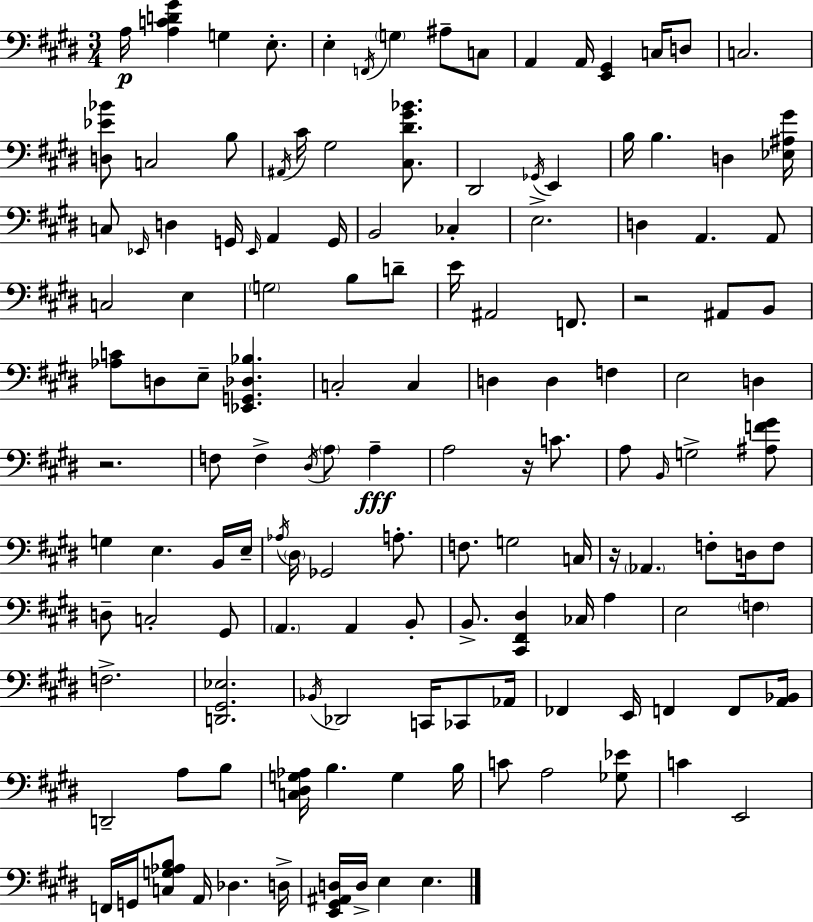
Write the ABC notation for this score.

X:1
T:
M:3/4
L:1/8
K:E clef=bass
!p!A,/2 [A,=C=DG]2 =G,2 .E,3/2 | .E,2 {/=F,,/2} =G,2 !tenuto!^A, =C, | A,,2 A,,/2 [E,,G,,]2 =C,/2 =D, | =C,6 |
[=D,_E_B] =C,4 =B, | {/^A,,/2} C/2 G,4 [C,DG_B]3/2 | D,,4 {/_G,,/2} E,,2 | B,/2 B,3 =D,2 [_E,^A,G]/2 |
=C, {_E,,/2} =D,2 =G,,/2 {_E,,/2} A,,2 =G,,/2 | B,,4 ._C,2 | !accent!E,6 | =D,2 A,,3 A,, |
=C,4 E,2 | =G,4 B, !tenuto!=D | E/2 ^A,,4 =F,,3/2 | z4 ^A,, B,, |
[_A,=C] =D, !tenuto!E, [_E,,=G,,_D,_B,]3 | .=C,4 =C,2 | =D,2 =D,2 =F,2 | E,4 =D,2 |
z6 | =F, !accent!=F,2 {/D,/2} A, !fff!!tenuto!A,2 | A,4 z/2 =C3/2 | A, {B,,/2} !accent!=G,4 [^A,=F^G] |
=G,2 E,3 B,,/2 !tenuto!E,/2 | {/_A,/2} D,/2 _G,,4 .=A,3/2 | =F,3/2 =G,4 =C,/2 | z/2 _A,,3 .=F, =D,/2 =F, |
!tenuto!=D, .=C,4 G,, | A,,3 A,,2 .B,, | !accent!B,,3/2 [C,,F,,D,]2 _C,/2 A,2 | E,4 =F,2 |
!accent!=F,6 | [=D,,G,,_E,]6 | {/_B,,/2} _D,,4 =C,,/2 _C,, _A,,/2 | _F,,2 E,,/2 =F,,2 =F,, [A,,_B,,]/2 |
!tenuto!=D,,4 A, B, | [=C,D,=G,_A,]/2 B,3 =G,2 B,/2 | =C A,4 [_G,_E] | =C2 E,,4 |
=F,,/2 =G,,/2 [=C,=G,_A,B,] =A,,/2 _D,3 !accent!=D,/2 | [E,,G,,^A,,=D,]/2 !accent!=D,/2 E,2 E,3 |]